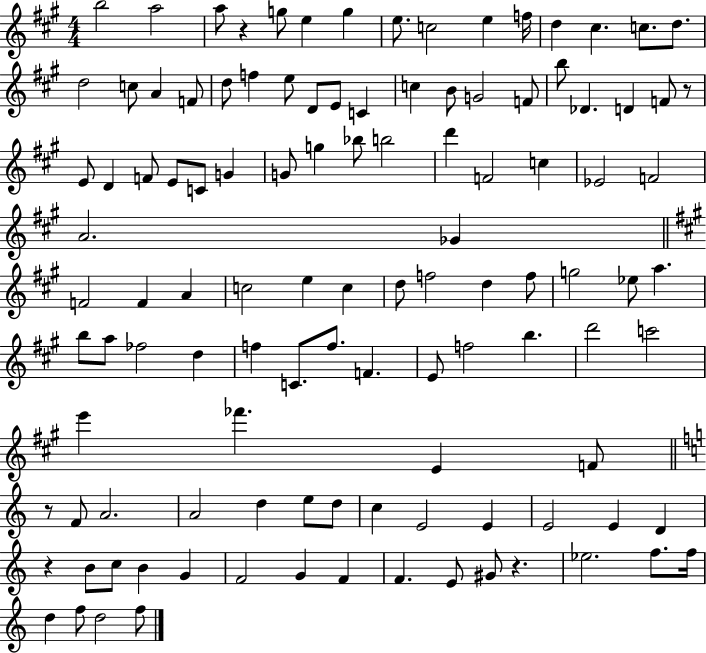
{
  \clef treble
  \numericTimeSignature
  \time 4/4
  \key a \major
  b''2 a''2 | a''8 r4 g''8 e''4 g''4 | e''8. c''2 e''4 f''16 | d''4 cis''4. c''8. d''8. | \break d''2 c''8 a'4 f'8 | d''8 f''4 e''8 d'8 e'8 c'4 | c''4 b'8 g'2 f'8 | b''8 des'4. d'4 f'8 r8 | \break e'8 d'4 f'8 e'8 c'8 g'4 | g'8 g''4 bes''8 b''2 | d'''4 f'2 c''4 | ees'2 f'2 | \break a'2. ges'4 | \bar "||" \break \key a \major f'2 f'4 a'4 | c''2 e''4 c''4 | d''8 f''2 d''4 f''8 | g''2 ees''8 a''4. | \break b''8 a''8 fes''2 d''4 | f''4 c'8. f''8. f'4. | e'8 f''2 b''4. | d'''2 c'''2 | \break e'''4 fes'''4. e'4 f'8 | \bar "||" \break \key c \major r8 f'8 a'2. | a'2 d''4 e''8 d''8 | c''4 e'2 e'4 | e'2 e'4 d'4 | \break r4 b'8 c''8 b'4 g'4 | f'2 g'4 f'4 | f'4. e'8 gis'8 r4. | ees''2. f''8. f''16 | \break d''4 f''8 d''2 f''8 | \bar "|."
}